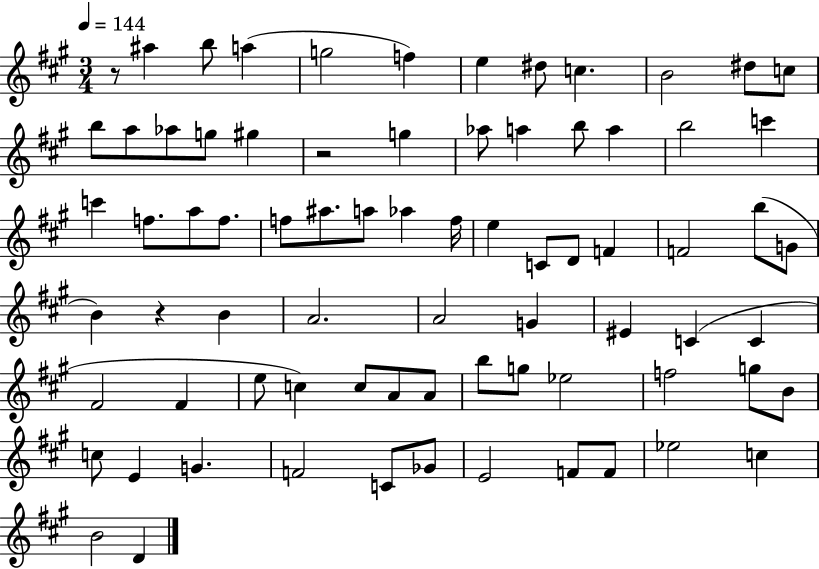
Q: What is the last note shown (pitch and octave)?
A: D4